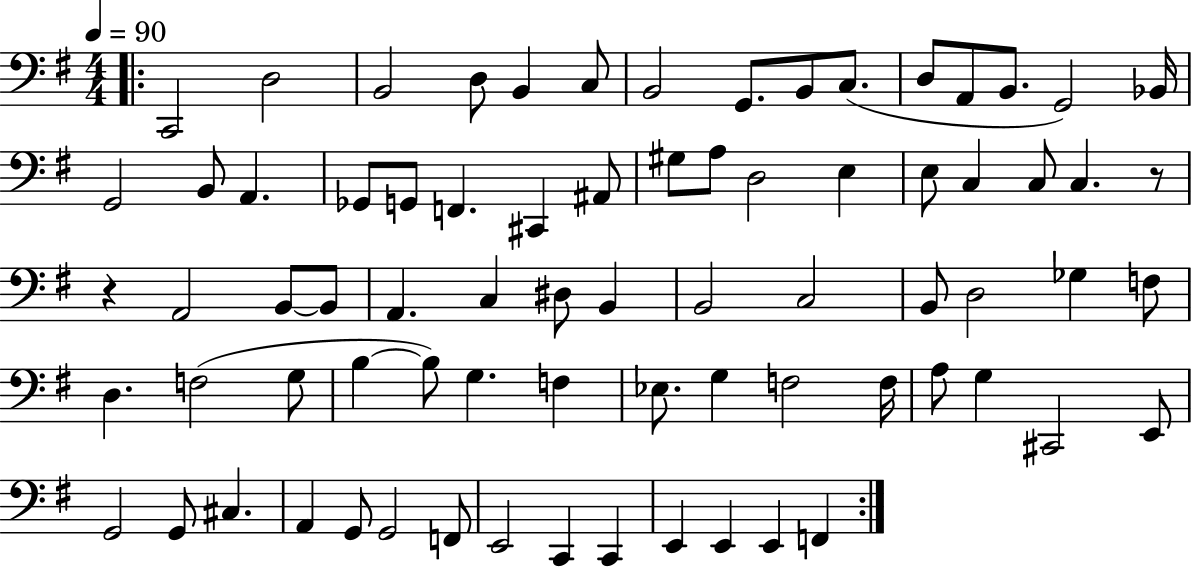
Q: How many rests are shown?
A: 2